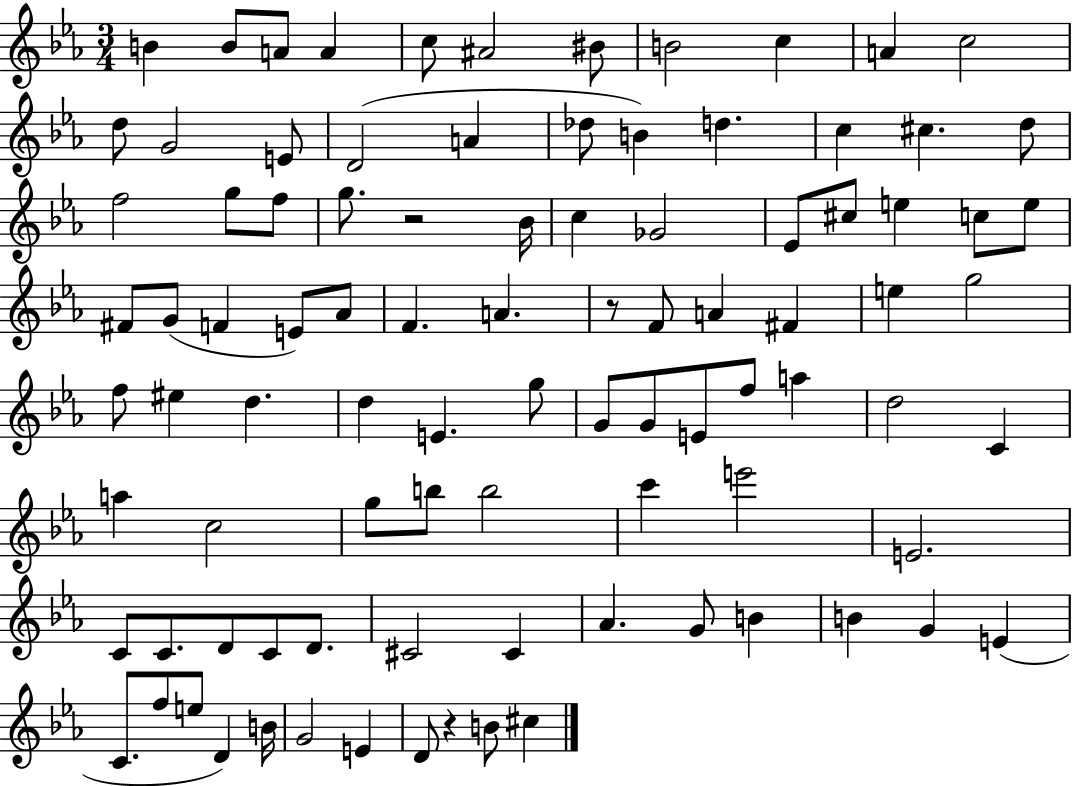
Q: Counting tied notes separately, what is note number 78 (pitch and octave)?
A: B4